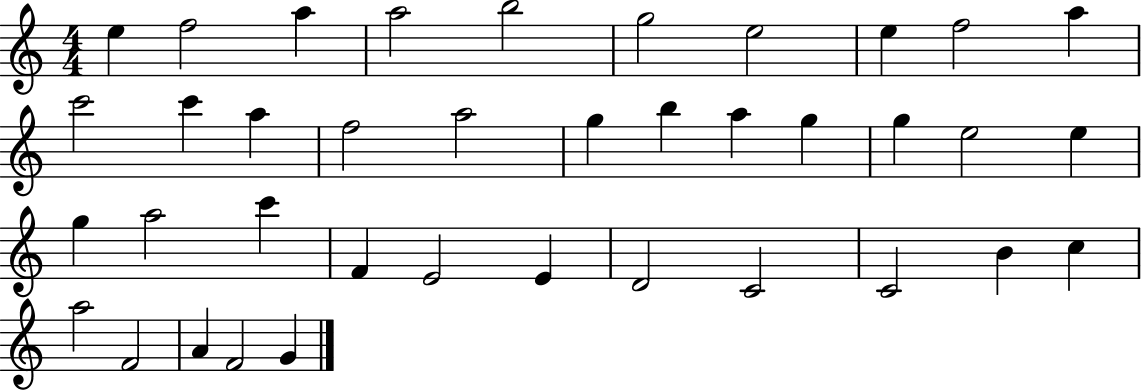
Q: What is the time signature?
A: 4/4